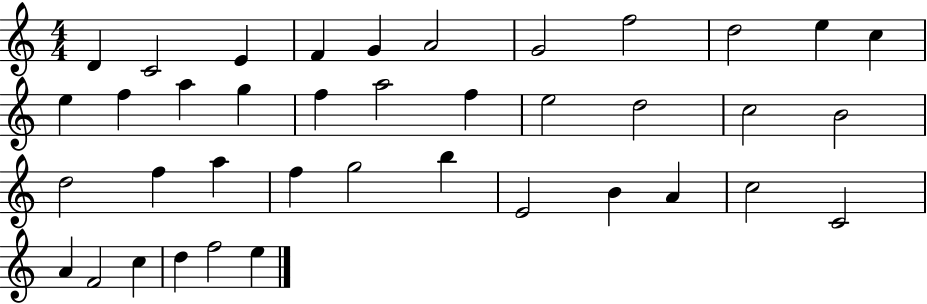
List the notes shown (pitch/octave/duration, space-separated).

D4/q C4/h E4/q F4/q G4/q A4/h G4/h F5/h D5/h E5/q C5/q E5/q F5/q A5/q G5/q F5/q A5/h F5/q E5/h D5/h C5/h B4/h D5/h F5/q A5/q F5/q G5/h B5/q E4/h B4/q A4/q C5/h C4/h A4/q F4/h C5/q D5/q F5/h E5/q